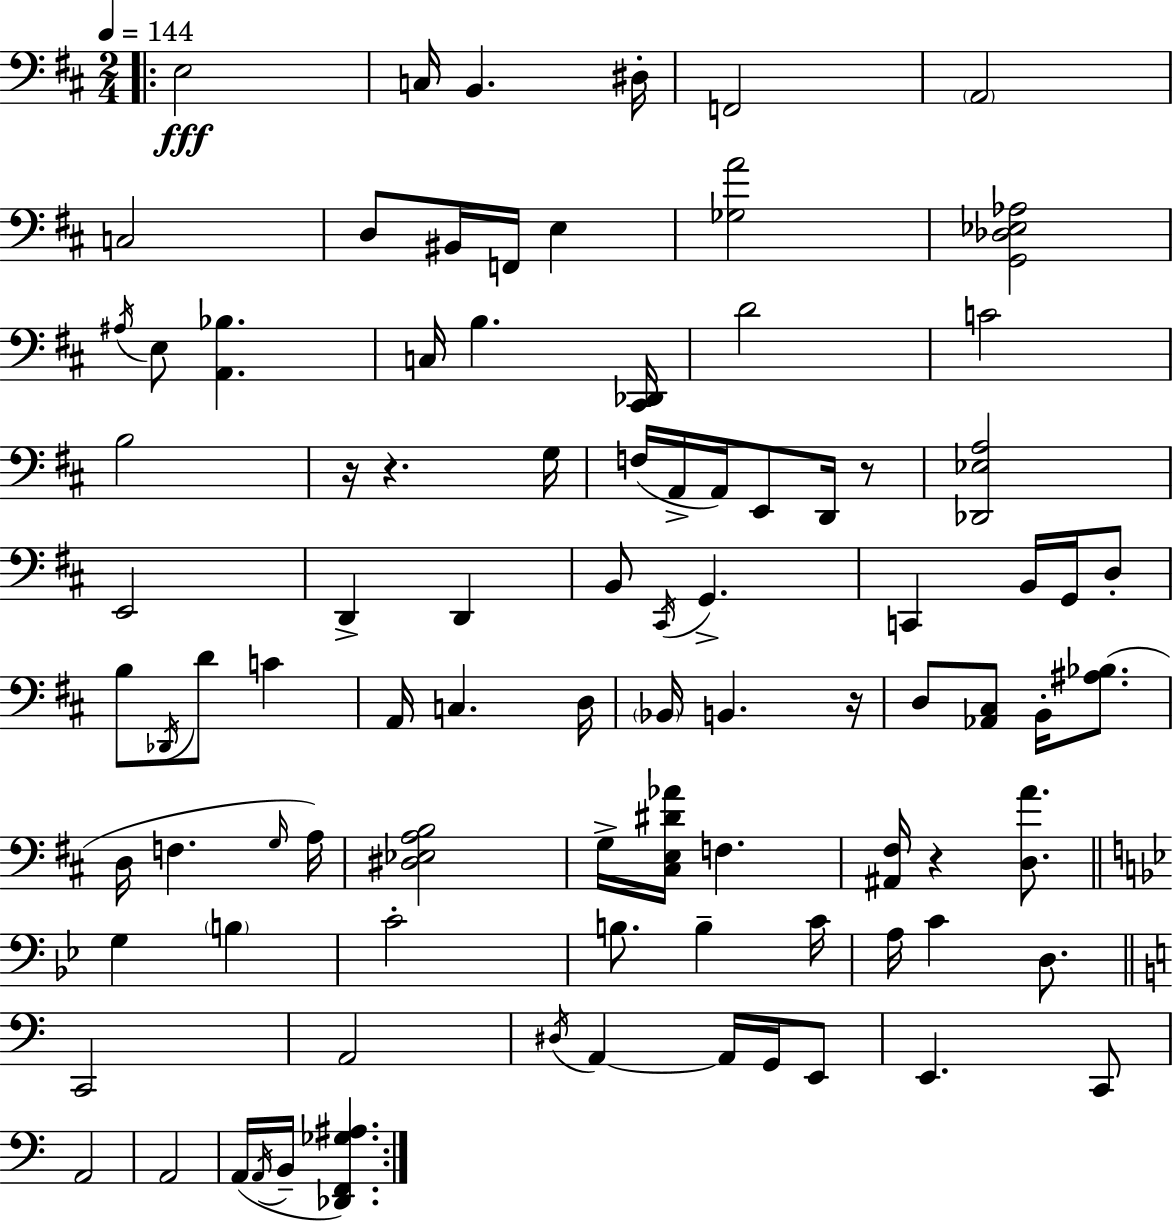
E3/h C3/s B2/q. D#3/s F2/h A2/h C3/h D3/e B#2/s F2/s E3/q [Gb3,A4]/h [G2,Db3,Eb3,Ab3]/h {A#3/s} E3/e [A2,Bb3]/q. C3/s B3/q. [C#2,Db2]/s D4/h C4/h B3/h R/s R/q. G3/s F3/s A2/s A2/s E2/e D2/s R/e [Db2,Eb3,A3]/h E2/h D2/q D2/q B2/e {C#2/s} G2/q. C2/q B2/s G2/s D3/e B3/e {Db2/s} D4/e C4/q A2/s C3/q. D3/s Bb2/s B2/q. R/s D3/e [Ab2,C#3]/e B2/s [A#3,Bb3]/e. D3/s F3/q. {G3/s} A3/s [D#3,Eb3,A3,B3]/h G3/s [C#3,E3,D#4,Ab4]/s F3/q. [A#2,F#3]/s R/q [D3,A4]/e. G3/q B3/q C4/h B3/e. B3/q C4/s A3/s C4/q D3/e. C2/h A2/h {D#3/s} A2/q A2/s G2/s E2/e E2/q. C2/e A2/h A2/h A2/s {A2/s} B2/s [Db2,F2,Gb3,A#3]/q.